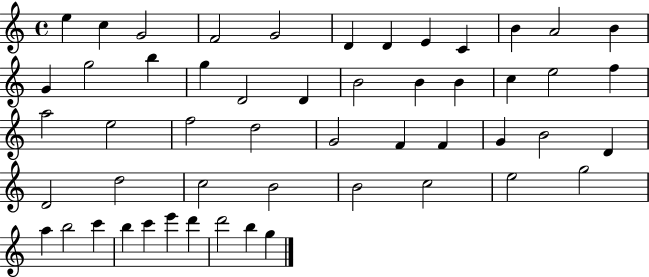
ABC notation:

X:1
T:
M:C
L:1/8
K:C
e2 c2 G4 | F4 G4 | D2 D2 E2 C2 | B2 A4 B2 |
G2 g4 b2 | g2 D4 D2 | B4 B2 B2 | c2 e4 f2 |
a4 e4 | f4 d4 | G4 F2 F2 | G2 B4 D2 |
D4 d4 | c4 B4 | B4 c4 | e4 g4 |
a2 b4 c'2 | b2 c'2 e'2 d'2 | d'4 b2 g2 |]